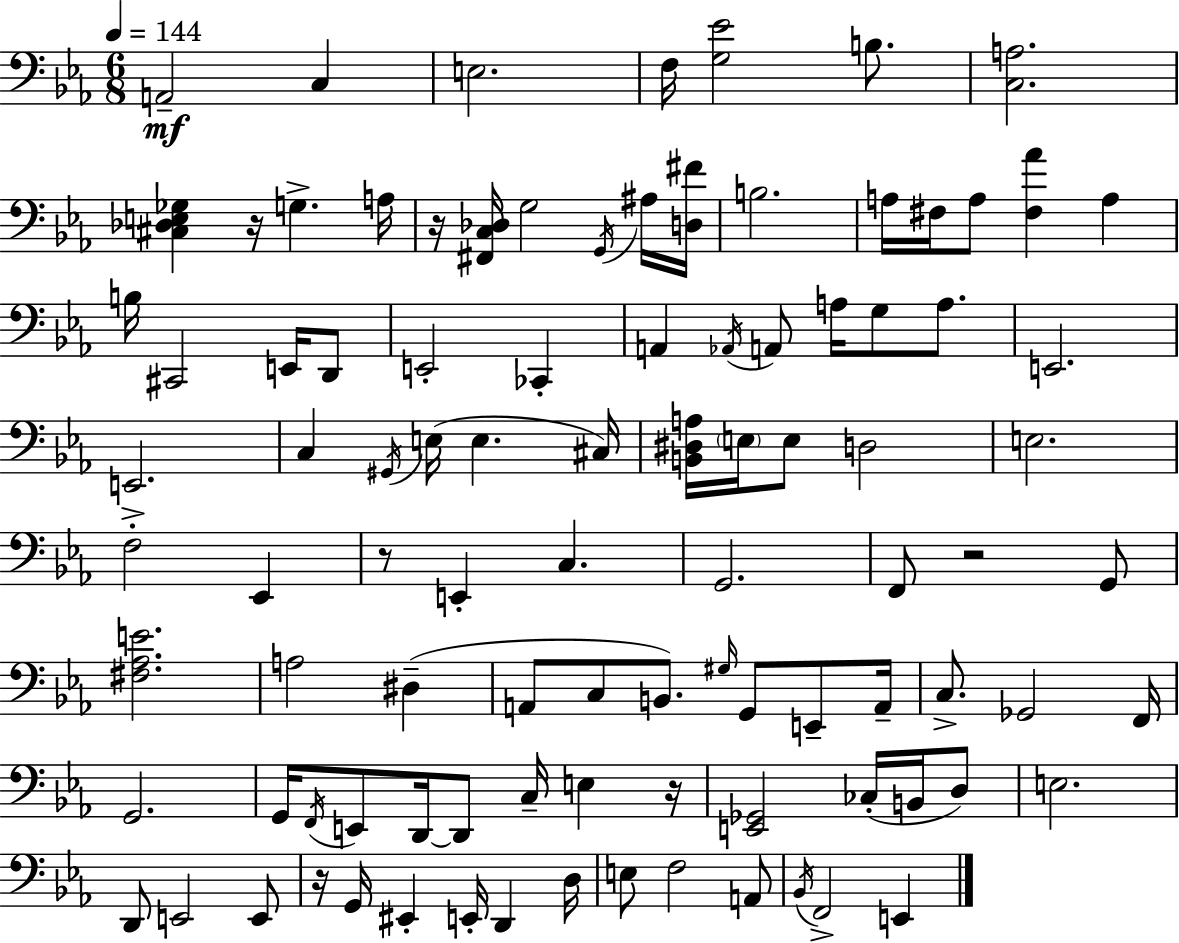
{
  \clef bass
  \numericTimeSignature
  \time 6/8
  \key c \minor
  \tempo 4 = 144
  a,2--\mf c4 | e2. | f16 <g ees'>2 b8. | <c a>2. | \break <cis des e ges>4 r16 g4.-> a16 | r16 <fis, c des>16 g2 \acciaccatura { g,16 } ais16 <d fis'>16 | b2. | a16 fis16 a8 <fis aes'>4 a4 | \break b16 cis,2 e,16 d,8 | e,2-. ces,4-. | a,4 \acciaccatura { aes,16 } a,8 a16 g8 a8. | e,2. | \break e,2.-> | c4 \acciaccatura { gis,16 } e16( e4. cis16) | <b, dis a>16 \parenthesize e16 e8 d2 | e2. | \break f2-. ees,4 | r8 e,4-. c4. | g,2. | f,8 r2 g,8 | \break <fis aes e'>2. | a2 dis4--( | a,8 c8 b,8.) \grace { gis16 } g,8 e,8-- a,16-- | c8.-> ges,2 f,16 | \break g,2. | g,16 \acciaccatura { f,16 } e,8 d,16~ d,8 c16-- e4 r16 | <e, ges,>2 ces16-.( b,16 d8) | e2. | \break d,8 e,2 e,8 | r16 g,16 eis,4-. e,16-. d,4 d16 | e8 f2 a,8 | \acciaccatura { bes,16 } f,2-> e,4 | \break \bar "|."
}